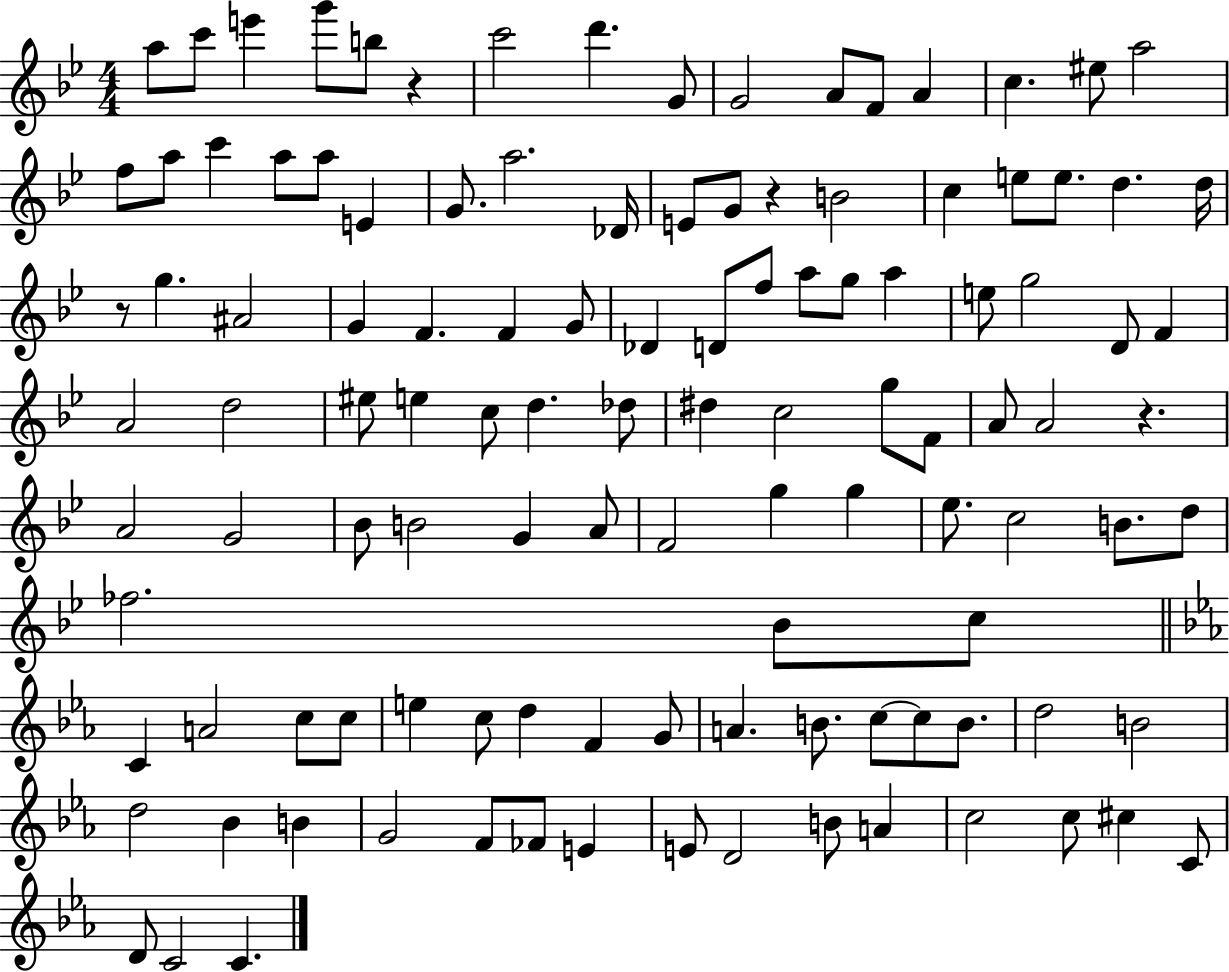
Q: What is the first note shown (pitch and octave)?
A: A5